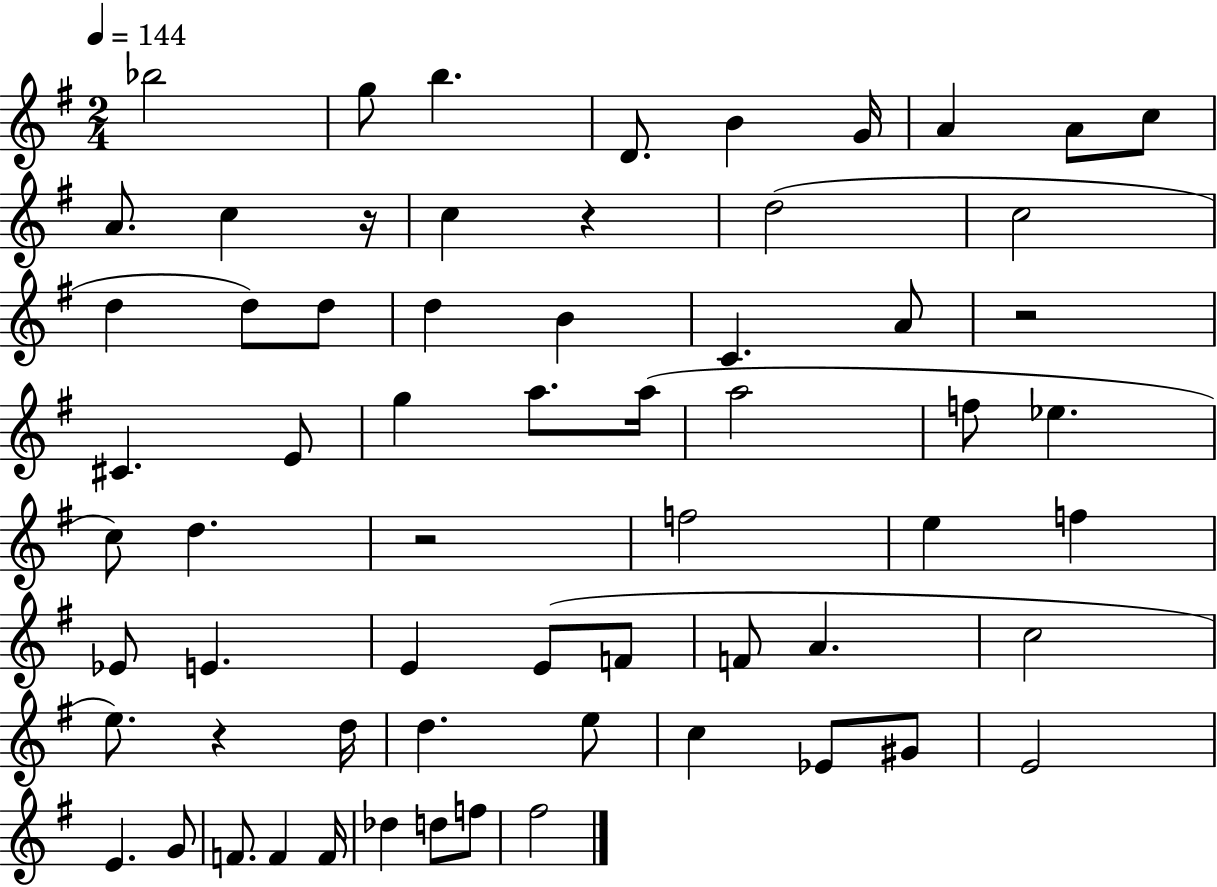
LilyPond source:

{
  \clef treble
  \numericTimeSignature
  \time 2/4
  \key g \major
  \tempo 4 = 144
  bes''2 | g''8 b''4. | d'8. b'4 g'16 | a'4 a'8 c''8 | \break a'8. c''4 r16 | c''4 r4 | d''2( | c''2 | \break d''4 d''8) d''8 | d''4 b'4 | c'4. a'8 | r2 | \break cis'4. e'8 | g''4 a''8. a''16( | a''2 | f''8 ees''4. | \break c''8) d''4. | r2 | f''2 | e''4 f''4 | \break ees'8 e'4. | e'4 e'8( f'8 | f'8 a'4. | c''2 | \break e''8.) r4 d''16 | d''4. e''8 | c''4 ees'8 gis'8 | e'2 | \break e'4. g'8 | f'8. f'4 f'16 | des''4 d''8 f''8 | fis''2 | \break \bar "|."
}